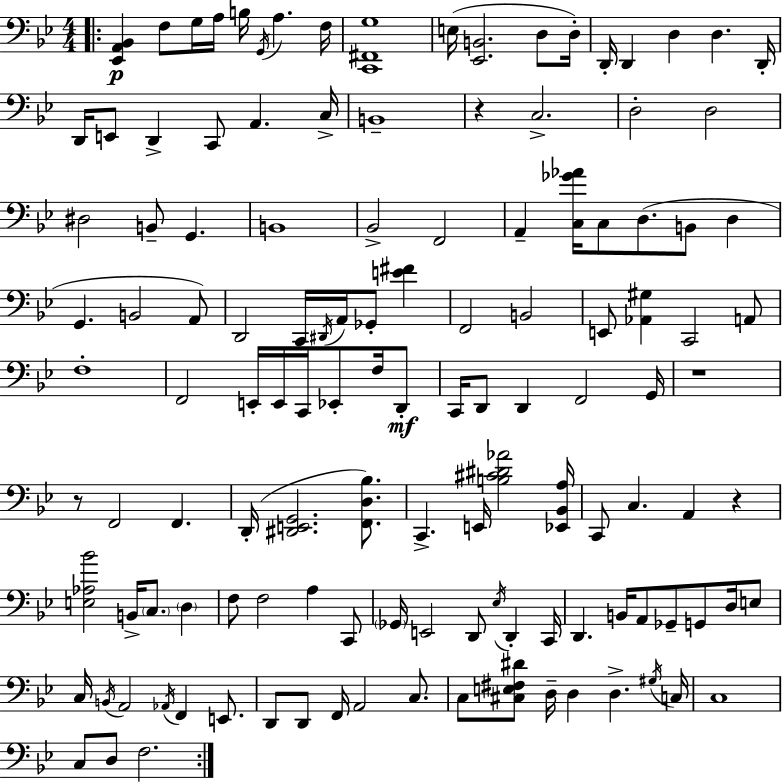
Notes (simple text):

[Eb2,A2,Bb2]/q F3/e G3/s A3/s B3/s {G2/s} A3/q. F3/s [C2,F#2,G3]/w E3/s [Eb2,B2]/h. D3/e D3/s D2/s D2/q D3/q D3/q. D2/s D2/s E2/e D2/q C2/e A2/q. C3/s B2/w R/q C3/h. D3/h D3/h D#3/h B2/e G2/q. B2/w Bb2/h F2/h A2/q [C3,Gb4,Ab4]/s C3/e D3/e. B2/e D3/q G2/q. B2/h A2/e D2/h C2/s {D#2/s} A2/s Gb2/e [E4,F#4]/q F2/h B2/h E2/e [Ab2,G#3]/q C2/h A2/e F3/w F2/h E2/s E2/s C2/s Eb2/e F3/s D2/e C2/s D2/e D2/q F2/h G2/s R/w R/e F2/h F2/q. D2/s [D#2,E2,G2]/h. [F2,D3,Bb3]/e. C2/q. E2/s [B3,C#4,D#4,Ab4]/h [Eb2,Bb2,A3]/s C2/e C3/q. A2/q R/q [E3,Ab3,Bb4]/h B2/s C3/e. D3/q F3/e F3/h A3/q C2/e Gb2/s E2/h D2/e {Eb3/s} D2/q C2/s D2/q. B2/s A2/e Gb2/e G2/e D3/s E3/e C3/s {B2/s} A2/h {Ab2/s} F2/q E2/e. D2/e D2/e F2/s A2/h C3/e. C3/e [C#3,E3,F#3,D#4]/e D3/s D3/q D3/q. {G#3/s} C3/s C3/w C3/e D3/e F3/h.